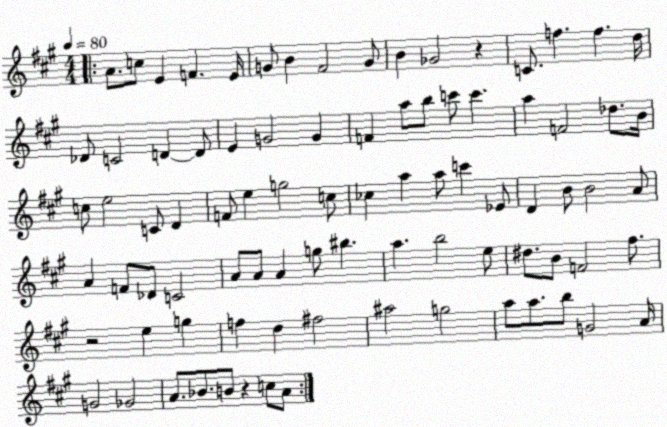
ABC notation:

X:1
T:
M:4/4
L:1/8
Q:1/4=80
K:A
|: A3/2 =c E2 =F3 E/2 | =G B2 F4 =G | B2 _G4 z2 | =C3/2 =f3 =f3 d/2 |
_D =C4 =D2- =D | E2 =G4 =G2 | =F2 a b =c' =c'3 | a2 =F4 _d3/2 B/2 |
=c e4 =C D2 | =F e2 =g4 =c | _c2 a2 a =c'2 _E | D2 B B4 A |
A2 =F _D =C4 | A A A2 =g ^b3 | a3 b4 e | ^d3/2 B =F4 ^f3/2 |
z4 e2 =g2 | =f2 d2 ^f4 | ^a4 =g4 | a a3/2 b =G4 A/2 |
=G4 _G4 | A3/2 _B3/2 =B z2 =c A :|